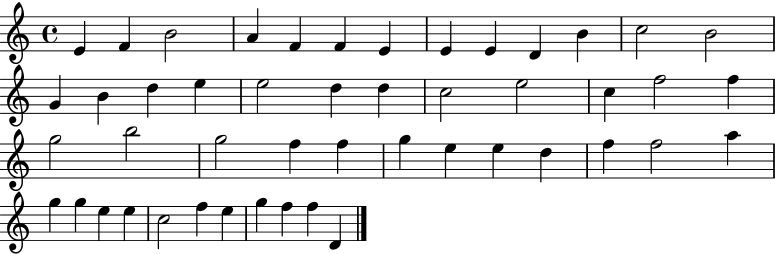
E4/q F4/q B4/h A4/q F4/q F4/q E4/q E4/q E4/q D4/q B4/q C5/h B4/h G4/q B4/q D5/q E5/q E5/h D5/q D5/q C5/h E5/h C5/q F5/h F5/q G5/h B5/h G5/h F5/q F5/q G5/q E5/q E5/q D5/q F5/q F5/h A5/q G5/q G5/q E5/q E5/q C5/h F5/q E5/q G5/q F5/q F5/q D4/q